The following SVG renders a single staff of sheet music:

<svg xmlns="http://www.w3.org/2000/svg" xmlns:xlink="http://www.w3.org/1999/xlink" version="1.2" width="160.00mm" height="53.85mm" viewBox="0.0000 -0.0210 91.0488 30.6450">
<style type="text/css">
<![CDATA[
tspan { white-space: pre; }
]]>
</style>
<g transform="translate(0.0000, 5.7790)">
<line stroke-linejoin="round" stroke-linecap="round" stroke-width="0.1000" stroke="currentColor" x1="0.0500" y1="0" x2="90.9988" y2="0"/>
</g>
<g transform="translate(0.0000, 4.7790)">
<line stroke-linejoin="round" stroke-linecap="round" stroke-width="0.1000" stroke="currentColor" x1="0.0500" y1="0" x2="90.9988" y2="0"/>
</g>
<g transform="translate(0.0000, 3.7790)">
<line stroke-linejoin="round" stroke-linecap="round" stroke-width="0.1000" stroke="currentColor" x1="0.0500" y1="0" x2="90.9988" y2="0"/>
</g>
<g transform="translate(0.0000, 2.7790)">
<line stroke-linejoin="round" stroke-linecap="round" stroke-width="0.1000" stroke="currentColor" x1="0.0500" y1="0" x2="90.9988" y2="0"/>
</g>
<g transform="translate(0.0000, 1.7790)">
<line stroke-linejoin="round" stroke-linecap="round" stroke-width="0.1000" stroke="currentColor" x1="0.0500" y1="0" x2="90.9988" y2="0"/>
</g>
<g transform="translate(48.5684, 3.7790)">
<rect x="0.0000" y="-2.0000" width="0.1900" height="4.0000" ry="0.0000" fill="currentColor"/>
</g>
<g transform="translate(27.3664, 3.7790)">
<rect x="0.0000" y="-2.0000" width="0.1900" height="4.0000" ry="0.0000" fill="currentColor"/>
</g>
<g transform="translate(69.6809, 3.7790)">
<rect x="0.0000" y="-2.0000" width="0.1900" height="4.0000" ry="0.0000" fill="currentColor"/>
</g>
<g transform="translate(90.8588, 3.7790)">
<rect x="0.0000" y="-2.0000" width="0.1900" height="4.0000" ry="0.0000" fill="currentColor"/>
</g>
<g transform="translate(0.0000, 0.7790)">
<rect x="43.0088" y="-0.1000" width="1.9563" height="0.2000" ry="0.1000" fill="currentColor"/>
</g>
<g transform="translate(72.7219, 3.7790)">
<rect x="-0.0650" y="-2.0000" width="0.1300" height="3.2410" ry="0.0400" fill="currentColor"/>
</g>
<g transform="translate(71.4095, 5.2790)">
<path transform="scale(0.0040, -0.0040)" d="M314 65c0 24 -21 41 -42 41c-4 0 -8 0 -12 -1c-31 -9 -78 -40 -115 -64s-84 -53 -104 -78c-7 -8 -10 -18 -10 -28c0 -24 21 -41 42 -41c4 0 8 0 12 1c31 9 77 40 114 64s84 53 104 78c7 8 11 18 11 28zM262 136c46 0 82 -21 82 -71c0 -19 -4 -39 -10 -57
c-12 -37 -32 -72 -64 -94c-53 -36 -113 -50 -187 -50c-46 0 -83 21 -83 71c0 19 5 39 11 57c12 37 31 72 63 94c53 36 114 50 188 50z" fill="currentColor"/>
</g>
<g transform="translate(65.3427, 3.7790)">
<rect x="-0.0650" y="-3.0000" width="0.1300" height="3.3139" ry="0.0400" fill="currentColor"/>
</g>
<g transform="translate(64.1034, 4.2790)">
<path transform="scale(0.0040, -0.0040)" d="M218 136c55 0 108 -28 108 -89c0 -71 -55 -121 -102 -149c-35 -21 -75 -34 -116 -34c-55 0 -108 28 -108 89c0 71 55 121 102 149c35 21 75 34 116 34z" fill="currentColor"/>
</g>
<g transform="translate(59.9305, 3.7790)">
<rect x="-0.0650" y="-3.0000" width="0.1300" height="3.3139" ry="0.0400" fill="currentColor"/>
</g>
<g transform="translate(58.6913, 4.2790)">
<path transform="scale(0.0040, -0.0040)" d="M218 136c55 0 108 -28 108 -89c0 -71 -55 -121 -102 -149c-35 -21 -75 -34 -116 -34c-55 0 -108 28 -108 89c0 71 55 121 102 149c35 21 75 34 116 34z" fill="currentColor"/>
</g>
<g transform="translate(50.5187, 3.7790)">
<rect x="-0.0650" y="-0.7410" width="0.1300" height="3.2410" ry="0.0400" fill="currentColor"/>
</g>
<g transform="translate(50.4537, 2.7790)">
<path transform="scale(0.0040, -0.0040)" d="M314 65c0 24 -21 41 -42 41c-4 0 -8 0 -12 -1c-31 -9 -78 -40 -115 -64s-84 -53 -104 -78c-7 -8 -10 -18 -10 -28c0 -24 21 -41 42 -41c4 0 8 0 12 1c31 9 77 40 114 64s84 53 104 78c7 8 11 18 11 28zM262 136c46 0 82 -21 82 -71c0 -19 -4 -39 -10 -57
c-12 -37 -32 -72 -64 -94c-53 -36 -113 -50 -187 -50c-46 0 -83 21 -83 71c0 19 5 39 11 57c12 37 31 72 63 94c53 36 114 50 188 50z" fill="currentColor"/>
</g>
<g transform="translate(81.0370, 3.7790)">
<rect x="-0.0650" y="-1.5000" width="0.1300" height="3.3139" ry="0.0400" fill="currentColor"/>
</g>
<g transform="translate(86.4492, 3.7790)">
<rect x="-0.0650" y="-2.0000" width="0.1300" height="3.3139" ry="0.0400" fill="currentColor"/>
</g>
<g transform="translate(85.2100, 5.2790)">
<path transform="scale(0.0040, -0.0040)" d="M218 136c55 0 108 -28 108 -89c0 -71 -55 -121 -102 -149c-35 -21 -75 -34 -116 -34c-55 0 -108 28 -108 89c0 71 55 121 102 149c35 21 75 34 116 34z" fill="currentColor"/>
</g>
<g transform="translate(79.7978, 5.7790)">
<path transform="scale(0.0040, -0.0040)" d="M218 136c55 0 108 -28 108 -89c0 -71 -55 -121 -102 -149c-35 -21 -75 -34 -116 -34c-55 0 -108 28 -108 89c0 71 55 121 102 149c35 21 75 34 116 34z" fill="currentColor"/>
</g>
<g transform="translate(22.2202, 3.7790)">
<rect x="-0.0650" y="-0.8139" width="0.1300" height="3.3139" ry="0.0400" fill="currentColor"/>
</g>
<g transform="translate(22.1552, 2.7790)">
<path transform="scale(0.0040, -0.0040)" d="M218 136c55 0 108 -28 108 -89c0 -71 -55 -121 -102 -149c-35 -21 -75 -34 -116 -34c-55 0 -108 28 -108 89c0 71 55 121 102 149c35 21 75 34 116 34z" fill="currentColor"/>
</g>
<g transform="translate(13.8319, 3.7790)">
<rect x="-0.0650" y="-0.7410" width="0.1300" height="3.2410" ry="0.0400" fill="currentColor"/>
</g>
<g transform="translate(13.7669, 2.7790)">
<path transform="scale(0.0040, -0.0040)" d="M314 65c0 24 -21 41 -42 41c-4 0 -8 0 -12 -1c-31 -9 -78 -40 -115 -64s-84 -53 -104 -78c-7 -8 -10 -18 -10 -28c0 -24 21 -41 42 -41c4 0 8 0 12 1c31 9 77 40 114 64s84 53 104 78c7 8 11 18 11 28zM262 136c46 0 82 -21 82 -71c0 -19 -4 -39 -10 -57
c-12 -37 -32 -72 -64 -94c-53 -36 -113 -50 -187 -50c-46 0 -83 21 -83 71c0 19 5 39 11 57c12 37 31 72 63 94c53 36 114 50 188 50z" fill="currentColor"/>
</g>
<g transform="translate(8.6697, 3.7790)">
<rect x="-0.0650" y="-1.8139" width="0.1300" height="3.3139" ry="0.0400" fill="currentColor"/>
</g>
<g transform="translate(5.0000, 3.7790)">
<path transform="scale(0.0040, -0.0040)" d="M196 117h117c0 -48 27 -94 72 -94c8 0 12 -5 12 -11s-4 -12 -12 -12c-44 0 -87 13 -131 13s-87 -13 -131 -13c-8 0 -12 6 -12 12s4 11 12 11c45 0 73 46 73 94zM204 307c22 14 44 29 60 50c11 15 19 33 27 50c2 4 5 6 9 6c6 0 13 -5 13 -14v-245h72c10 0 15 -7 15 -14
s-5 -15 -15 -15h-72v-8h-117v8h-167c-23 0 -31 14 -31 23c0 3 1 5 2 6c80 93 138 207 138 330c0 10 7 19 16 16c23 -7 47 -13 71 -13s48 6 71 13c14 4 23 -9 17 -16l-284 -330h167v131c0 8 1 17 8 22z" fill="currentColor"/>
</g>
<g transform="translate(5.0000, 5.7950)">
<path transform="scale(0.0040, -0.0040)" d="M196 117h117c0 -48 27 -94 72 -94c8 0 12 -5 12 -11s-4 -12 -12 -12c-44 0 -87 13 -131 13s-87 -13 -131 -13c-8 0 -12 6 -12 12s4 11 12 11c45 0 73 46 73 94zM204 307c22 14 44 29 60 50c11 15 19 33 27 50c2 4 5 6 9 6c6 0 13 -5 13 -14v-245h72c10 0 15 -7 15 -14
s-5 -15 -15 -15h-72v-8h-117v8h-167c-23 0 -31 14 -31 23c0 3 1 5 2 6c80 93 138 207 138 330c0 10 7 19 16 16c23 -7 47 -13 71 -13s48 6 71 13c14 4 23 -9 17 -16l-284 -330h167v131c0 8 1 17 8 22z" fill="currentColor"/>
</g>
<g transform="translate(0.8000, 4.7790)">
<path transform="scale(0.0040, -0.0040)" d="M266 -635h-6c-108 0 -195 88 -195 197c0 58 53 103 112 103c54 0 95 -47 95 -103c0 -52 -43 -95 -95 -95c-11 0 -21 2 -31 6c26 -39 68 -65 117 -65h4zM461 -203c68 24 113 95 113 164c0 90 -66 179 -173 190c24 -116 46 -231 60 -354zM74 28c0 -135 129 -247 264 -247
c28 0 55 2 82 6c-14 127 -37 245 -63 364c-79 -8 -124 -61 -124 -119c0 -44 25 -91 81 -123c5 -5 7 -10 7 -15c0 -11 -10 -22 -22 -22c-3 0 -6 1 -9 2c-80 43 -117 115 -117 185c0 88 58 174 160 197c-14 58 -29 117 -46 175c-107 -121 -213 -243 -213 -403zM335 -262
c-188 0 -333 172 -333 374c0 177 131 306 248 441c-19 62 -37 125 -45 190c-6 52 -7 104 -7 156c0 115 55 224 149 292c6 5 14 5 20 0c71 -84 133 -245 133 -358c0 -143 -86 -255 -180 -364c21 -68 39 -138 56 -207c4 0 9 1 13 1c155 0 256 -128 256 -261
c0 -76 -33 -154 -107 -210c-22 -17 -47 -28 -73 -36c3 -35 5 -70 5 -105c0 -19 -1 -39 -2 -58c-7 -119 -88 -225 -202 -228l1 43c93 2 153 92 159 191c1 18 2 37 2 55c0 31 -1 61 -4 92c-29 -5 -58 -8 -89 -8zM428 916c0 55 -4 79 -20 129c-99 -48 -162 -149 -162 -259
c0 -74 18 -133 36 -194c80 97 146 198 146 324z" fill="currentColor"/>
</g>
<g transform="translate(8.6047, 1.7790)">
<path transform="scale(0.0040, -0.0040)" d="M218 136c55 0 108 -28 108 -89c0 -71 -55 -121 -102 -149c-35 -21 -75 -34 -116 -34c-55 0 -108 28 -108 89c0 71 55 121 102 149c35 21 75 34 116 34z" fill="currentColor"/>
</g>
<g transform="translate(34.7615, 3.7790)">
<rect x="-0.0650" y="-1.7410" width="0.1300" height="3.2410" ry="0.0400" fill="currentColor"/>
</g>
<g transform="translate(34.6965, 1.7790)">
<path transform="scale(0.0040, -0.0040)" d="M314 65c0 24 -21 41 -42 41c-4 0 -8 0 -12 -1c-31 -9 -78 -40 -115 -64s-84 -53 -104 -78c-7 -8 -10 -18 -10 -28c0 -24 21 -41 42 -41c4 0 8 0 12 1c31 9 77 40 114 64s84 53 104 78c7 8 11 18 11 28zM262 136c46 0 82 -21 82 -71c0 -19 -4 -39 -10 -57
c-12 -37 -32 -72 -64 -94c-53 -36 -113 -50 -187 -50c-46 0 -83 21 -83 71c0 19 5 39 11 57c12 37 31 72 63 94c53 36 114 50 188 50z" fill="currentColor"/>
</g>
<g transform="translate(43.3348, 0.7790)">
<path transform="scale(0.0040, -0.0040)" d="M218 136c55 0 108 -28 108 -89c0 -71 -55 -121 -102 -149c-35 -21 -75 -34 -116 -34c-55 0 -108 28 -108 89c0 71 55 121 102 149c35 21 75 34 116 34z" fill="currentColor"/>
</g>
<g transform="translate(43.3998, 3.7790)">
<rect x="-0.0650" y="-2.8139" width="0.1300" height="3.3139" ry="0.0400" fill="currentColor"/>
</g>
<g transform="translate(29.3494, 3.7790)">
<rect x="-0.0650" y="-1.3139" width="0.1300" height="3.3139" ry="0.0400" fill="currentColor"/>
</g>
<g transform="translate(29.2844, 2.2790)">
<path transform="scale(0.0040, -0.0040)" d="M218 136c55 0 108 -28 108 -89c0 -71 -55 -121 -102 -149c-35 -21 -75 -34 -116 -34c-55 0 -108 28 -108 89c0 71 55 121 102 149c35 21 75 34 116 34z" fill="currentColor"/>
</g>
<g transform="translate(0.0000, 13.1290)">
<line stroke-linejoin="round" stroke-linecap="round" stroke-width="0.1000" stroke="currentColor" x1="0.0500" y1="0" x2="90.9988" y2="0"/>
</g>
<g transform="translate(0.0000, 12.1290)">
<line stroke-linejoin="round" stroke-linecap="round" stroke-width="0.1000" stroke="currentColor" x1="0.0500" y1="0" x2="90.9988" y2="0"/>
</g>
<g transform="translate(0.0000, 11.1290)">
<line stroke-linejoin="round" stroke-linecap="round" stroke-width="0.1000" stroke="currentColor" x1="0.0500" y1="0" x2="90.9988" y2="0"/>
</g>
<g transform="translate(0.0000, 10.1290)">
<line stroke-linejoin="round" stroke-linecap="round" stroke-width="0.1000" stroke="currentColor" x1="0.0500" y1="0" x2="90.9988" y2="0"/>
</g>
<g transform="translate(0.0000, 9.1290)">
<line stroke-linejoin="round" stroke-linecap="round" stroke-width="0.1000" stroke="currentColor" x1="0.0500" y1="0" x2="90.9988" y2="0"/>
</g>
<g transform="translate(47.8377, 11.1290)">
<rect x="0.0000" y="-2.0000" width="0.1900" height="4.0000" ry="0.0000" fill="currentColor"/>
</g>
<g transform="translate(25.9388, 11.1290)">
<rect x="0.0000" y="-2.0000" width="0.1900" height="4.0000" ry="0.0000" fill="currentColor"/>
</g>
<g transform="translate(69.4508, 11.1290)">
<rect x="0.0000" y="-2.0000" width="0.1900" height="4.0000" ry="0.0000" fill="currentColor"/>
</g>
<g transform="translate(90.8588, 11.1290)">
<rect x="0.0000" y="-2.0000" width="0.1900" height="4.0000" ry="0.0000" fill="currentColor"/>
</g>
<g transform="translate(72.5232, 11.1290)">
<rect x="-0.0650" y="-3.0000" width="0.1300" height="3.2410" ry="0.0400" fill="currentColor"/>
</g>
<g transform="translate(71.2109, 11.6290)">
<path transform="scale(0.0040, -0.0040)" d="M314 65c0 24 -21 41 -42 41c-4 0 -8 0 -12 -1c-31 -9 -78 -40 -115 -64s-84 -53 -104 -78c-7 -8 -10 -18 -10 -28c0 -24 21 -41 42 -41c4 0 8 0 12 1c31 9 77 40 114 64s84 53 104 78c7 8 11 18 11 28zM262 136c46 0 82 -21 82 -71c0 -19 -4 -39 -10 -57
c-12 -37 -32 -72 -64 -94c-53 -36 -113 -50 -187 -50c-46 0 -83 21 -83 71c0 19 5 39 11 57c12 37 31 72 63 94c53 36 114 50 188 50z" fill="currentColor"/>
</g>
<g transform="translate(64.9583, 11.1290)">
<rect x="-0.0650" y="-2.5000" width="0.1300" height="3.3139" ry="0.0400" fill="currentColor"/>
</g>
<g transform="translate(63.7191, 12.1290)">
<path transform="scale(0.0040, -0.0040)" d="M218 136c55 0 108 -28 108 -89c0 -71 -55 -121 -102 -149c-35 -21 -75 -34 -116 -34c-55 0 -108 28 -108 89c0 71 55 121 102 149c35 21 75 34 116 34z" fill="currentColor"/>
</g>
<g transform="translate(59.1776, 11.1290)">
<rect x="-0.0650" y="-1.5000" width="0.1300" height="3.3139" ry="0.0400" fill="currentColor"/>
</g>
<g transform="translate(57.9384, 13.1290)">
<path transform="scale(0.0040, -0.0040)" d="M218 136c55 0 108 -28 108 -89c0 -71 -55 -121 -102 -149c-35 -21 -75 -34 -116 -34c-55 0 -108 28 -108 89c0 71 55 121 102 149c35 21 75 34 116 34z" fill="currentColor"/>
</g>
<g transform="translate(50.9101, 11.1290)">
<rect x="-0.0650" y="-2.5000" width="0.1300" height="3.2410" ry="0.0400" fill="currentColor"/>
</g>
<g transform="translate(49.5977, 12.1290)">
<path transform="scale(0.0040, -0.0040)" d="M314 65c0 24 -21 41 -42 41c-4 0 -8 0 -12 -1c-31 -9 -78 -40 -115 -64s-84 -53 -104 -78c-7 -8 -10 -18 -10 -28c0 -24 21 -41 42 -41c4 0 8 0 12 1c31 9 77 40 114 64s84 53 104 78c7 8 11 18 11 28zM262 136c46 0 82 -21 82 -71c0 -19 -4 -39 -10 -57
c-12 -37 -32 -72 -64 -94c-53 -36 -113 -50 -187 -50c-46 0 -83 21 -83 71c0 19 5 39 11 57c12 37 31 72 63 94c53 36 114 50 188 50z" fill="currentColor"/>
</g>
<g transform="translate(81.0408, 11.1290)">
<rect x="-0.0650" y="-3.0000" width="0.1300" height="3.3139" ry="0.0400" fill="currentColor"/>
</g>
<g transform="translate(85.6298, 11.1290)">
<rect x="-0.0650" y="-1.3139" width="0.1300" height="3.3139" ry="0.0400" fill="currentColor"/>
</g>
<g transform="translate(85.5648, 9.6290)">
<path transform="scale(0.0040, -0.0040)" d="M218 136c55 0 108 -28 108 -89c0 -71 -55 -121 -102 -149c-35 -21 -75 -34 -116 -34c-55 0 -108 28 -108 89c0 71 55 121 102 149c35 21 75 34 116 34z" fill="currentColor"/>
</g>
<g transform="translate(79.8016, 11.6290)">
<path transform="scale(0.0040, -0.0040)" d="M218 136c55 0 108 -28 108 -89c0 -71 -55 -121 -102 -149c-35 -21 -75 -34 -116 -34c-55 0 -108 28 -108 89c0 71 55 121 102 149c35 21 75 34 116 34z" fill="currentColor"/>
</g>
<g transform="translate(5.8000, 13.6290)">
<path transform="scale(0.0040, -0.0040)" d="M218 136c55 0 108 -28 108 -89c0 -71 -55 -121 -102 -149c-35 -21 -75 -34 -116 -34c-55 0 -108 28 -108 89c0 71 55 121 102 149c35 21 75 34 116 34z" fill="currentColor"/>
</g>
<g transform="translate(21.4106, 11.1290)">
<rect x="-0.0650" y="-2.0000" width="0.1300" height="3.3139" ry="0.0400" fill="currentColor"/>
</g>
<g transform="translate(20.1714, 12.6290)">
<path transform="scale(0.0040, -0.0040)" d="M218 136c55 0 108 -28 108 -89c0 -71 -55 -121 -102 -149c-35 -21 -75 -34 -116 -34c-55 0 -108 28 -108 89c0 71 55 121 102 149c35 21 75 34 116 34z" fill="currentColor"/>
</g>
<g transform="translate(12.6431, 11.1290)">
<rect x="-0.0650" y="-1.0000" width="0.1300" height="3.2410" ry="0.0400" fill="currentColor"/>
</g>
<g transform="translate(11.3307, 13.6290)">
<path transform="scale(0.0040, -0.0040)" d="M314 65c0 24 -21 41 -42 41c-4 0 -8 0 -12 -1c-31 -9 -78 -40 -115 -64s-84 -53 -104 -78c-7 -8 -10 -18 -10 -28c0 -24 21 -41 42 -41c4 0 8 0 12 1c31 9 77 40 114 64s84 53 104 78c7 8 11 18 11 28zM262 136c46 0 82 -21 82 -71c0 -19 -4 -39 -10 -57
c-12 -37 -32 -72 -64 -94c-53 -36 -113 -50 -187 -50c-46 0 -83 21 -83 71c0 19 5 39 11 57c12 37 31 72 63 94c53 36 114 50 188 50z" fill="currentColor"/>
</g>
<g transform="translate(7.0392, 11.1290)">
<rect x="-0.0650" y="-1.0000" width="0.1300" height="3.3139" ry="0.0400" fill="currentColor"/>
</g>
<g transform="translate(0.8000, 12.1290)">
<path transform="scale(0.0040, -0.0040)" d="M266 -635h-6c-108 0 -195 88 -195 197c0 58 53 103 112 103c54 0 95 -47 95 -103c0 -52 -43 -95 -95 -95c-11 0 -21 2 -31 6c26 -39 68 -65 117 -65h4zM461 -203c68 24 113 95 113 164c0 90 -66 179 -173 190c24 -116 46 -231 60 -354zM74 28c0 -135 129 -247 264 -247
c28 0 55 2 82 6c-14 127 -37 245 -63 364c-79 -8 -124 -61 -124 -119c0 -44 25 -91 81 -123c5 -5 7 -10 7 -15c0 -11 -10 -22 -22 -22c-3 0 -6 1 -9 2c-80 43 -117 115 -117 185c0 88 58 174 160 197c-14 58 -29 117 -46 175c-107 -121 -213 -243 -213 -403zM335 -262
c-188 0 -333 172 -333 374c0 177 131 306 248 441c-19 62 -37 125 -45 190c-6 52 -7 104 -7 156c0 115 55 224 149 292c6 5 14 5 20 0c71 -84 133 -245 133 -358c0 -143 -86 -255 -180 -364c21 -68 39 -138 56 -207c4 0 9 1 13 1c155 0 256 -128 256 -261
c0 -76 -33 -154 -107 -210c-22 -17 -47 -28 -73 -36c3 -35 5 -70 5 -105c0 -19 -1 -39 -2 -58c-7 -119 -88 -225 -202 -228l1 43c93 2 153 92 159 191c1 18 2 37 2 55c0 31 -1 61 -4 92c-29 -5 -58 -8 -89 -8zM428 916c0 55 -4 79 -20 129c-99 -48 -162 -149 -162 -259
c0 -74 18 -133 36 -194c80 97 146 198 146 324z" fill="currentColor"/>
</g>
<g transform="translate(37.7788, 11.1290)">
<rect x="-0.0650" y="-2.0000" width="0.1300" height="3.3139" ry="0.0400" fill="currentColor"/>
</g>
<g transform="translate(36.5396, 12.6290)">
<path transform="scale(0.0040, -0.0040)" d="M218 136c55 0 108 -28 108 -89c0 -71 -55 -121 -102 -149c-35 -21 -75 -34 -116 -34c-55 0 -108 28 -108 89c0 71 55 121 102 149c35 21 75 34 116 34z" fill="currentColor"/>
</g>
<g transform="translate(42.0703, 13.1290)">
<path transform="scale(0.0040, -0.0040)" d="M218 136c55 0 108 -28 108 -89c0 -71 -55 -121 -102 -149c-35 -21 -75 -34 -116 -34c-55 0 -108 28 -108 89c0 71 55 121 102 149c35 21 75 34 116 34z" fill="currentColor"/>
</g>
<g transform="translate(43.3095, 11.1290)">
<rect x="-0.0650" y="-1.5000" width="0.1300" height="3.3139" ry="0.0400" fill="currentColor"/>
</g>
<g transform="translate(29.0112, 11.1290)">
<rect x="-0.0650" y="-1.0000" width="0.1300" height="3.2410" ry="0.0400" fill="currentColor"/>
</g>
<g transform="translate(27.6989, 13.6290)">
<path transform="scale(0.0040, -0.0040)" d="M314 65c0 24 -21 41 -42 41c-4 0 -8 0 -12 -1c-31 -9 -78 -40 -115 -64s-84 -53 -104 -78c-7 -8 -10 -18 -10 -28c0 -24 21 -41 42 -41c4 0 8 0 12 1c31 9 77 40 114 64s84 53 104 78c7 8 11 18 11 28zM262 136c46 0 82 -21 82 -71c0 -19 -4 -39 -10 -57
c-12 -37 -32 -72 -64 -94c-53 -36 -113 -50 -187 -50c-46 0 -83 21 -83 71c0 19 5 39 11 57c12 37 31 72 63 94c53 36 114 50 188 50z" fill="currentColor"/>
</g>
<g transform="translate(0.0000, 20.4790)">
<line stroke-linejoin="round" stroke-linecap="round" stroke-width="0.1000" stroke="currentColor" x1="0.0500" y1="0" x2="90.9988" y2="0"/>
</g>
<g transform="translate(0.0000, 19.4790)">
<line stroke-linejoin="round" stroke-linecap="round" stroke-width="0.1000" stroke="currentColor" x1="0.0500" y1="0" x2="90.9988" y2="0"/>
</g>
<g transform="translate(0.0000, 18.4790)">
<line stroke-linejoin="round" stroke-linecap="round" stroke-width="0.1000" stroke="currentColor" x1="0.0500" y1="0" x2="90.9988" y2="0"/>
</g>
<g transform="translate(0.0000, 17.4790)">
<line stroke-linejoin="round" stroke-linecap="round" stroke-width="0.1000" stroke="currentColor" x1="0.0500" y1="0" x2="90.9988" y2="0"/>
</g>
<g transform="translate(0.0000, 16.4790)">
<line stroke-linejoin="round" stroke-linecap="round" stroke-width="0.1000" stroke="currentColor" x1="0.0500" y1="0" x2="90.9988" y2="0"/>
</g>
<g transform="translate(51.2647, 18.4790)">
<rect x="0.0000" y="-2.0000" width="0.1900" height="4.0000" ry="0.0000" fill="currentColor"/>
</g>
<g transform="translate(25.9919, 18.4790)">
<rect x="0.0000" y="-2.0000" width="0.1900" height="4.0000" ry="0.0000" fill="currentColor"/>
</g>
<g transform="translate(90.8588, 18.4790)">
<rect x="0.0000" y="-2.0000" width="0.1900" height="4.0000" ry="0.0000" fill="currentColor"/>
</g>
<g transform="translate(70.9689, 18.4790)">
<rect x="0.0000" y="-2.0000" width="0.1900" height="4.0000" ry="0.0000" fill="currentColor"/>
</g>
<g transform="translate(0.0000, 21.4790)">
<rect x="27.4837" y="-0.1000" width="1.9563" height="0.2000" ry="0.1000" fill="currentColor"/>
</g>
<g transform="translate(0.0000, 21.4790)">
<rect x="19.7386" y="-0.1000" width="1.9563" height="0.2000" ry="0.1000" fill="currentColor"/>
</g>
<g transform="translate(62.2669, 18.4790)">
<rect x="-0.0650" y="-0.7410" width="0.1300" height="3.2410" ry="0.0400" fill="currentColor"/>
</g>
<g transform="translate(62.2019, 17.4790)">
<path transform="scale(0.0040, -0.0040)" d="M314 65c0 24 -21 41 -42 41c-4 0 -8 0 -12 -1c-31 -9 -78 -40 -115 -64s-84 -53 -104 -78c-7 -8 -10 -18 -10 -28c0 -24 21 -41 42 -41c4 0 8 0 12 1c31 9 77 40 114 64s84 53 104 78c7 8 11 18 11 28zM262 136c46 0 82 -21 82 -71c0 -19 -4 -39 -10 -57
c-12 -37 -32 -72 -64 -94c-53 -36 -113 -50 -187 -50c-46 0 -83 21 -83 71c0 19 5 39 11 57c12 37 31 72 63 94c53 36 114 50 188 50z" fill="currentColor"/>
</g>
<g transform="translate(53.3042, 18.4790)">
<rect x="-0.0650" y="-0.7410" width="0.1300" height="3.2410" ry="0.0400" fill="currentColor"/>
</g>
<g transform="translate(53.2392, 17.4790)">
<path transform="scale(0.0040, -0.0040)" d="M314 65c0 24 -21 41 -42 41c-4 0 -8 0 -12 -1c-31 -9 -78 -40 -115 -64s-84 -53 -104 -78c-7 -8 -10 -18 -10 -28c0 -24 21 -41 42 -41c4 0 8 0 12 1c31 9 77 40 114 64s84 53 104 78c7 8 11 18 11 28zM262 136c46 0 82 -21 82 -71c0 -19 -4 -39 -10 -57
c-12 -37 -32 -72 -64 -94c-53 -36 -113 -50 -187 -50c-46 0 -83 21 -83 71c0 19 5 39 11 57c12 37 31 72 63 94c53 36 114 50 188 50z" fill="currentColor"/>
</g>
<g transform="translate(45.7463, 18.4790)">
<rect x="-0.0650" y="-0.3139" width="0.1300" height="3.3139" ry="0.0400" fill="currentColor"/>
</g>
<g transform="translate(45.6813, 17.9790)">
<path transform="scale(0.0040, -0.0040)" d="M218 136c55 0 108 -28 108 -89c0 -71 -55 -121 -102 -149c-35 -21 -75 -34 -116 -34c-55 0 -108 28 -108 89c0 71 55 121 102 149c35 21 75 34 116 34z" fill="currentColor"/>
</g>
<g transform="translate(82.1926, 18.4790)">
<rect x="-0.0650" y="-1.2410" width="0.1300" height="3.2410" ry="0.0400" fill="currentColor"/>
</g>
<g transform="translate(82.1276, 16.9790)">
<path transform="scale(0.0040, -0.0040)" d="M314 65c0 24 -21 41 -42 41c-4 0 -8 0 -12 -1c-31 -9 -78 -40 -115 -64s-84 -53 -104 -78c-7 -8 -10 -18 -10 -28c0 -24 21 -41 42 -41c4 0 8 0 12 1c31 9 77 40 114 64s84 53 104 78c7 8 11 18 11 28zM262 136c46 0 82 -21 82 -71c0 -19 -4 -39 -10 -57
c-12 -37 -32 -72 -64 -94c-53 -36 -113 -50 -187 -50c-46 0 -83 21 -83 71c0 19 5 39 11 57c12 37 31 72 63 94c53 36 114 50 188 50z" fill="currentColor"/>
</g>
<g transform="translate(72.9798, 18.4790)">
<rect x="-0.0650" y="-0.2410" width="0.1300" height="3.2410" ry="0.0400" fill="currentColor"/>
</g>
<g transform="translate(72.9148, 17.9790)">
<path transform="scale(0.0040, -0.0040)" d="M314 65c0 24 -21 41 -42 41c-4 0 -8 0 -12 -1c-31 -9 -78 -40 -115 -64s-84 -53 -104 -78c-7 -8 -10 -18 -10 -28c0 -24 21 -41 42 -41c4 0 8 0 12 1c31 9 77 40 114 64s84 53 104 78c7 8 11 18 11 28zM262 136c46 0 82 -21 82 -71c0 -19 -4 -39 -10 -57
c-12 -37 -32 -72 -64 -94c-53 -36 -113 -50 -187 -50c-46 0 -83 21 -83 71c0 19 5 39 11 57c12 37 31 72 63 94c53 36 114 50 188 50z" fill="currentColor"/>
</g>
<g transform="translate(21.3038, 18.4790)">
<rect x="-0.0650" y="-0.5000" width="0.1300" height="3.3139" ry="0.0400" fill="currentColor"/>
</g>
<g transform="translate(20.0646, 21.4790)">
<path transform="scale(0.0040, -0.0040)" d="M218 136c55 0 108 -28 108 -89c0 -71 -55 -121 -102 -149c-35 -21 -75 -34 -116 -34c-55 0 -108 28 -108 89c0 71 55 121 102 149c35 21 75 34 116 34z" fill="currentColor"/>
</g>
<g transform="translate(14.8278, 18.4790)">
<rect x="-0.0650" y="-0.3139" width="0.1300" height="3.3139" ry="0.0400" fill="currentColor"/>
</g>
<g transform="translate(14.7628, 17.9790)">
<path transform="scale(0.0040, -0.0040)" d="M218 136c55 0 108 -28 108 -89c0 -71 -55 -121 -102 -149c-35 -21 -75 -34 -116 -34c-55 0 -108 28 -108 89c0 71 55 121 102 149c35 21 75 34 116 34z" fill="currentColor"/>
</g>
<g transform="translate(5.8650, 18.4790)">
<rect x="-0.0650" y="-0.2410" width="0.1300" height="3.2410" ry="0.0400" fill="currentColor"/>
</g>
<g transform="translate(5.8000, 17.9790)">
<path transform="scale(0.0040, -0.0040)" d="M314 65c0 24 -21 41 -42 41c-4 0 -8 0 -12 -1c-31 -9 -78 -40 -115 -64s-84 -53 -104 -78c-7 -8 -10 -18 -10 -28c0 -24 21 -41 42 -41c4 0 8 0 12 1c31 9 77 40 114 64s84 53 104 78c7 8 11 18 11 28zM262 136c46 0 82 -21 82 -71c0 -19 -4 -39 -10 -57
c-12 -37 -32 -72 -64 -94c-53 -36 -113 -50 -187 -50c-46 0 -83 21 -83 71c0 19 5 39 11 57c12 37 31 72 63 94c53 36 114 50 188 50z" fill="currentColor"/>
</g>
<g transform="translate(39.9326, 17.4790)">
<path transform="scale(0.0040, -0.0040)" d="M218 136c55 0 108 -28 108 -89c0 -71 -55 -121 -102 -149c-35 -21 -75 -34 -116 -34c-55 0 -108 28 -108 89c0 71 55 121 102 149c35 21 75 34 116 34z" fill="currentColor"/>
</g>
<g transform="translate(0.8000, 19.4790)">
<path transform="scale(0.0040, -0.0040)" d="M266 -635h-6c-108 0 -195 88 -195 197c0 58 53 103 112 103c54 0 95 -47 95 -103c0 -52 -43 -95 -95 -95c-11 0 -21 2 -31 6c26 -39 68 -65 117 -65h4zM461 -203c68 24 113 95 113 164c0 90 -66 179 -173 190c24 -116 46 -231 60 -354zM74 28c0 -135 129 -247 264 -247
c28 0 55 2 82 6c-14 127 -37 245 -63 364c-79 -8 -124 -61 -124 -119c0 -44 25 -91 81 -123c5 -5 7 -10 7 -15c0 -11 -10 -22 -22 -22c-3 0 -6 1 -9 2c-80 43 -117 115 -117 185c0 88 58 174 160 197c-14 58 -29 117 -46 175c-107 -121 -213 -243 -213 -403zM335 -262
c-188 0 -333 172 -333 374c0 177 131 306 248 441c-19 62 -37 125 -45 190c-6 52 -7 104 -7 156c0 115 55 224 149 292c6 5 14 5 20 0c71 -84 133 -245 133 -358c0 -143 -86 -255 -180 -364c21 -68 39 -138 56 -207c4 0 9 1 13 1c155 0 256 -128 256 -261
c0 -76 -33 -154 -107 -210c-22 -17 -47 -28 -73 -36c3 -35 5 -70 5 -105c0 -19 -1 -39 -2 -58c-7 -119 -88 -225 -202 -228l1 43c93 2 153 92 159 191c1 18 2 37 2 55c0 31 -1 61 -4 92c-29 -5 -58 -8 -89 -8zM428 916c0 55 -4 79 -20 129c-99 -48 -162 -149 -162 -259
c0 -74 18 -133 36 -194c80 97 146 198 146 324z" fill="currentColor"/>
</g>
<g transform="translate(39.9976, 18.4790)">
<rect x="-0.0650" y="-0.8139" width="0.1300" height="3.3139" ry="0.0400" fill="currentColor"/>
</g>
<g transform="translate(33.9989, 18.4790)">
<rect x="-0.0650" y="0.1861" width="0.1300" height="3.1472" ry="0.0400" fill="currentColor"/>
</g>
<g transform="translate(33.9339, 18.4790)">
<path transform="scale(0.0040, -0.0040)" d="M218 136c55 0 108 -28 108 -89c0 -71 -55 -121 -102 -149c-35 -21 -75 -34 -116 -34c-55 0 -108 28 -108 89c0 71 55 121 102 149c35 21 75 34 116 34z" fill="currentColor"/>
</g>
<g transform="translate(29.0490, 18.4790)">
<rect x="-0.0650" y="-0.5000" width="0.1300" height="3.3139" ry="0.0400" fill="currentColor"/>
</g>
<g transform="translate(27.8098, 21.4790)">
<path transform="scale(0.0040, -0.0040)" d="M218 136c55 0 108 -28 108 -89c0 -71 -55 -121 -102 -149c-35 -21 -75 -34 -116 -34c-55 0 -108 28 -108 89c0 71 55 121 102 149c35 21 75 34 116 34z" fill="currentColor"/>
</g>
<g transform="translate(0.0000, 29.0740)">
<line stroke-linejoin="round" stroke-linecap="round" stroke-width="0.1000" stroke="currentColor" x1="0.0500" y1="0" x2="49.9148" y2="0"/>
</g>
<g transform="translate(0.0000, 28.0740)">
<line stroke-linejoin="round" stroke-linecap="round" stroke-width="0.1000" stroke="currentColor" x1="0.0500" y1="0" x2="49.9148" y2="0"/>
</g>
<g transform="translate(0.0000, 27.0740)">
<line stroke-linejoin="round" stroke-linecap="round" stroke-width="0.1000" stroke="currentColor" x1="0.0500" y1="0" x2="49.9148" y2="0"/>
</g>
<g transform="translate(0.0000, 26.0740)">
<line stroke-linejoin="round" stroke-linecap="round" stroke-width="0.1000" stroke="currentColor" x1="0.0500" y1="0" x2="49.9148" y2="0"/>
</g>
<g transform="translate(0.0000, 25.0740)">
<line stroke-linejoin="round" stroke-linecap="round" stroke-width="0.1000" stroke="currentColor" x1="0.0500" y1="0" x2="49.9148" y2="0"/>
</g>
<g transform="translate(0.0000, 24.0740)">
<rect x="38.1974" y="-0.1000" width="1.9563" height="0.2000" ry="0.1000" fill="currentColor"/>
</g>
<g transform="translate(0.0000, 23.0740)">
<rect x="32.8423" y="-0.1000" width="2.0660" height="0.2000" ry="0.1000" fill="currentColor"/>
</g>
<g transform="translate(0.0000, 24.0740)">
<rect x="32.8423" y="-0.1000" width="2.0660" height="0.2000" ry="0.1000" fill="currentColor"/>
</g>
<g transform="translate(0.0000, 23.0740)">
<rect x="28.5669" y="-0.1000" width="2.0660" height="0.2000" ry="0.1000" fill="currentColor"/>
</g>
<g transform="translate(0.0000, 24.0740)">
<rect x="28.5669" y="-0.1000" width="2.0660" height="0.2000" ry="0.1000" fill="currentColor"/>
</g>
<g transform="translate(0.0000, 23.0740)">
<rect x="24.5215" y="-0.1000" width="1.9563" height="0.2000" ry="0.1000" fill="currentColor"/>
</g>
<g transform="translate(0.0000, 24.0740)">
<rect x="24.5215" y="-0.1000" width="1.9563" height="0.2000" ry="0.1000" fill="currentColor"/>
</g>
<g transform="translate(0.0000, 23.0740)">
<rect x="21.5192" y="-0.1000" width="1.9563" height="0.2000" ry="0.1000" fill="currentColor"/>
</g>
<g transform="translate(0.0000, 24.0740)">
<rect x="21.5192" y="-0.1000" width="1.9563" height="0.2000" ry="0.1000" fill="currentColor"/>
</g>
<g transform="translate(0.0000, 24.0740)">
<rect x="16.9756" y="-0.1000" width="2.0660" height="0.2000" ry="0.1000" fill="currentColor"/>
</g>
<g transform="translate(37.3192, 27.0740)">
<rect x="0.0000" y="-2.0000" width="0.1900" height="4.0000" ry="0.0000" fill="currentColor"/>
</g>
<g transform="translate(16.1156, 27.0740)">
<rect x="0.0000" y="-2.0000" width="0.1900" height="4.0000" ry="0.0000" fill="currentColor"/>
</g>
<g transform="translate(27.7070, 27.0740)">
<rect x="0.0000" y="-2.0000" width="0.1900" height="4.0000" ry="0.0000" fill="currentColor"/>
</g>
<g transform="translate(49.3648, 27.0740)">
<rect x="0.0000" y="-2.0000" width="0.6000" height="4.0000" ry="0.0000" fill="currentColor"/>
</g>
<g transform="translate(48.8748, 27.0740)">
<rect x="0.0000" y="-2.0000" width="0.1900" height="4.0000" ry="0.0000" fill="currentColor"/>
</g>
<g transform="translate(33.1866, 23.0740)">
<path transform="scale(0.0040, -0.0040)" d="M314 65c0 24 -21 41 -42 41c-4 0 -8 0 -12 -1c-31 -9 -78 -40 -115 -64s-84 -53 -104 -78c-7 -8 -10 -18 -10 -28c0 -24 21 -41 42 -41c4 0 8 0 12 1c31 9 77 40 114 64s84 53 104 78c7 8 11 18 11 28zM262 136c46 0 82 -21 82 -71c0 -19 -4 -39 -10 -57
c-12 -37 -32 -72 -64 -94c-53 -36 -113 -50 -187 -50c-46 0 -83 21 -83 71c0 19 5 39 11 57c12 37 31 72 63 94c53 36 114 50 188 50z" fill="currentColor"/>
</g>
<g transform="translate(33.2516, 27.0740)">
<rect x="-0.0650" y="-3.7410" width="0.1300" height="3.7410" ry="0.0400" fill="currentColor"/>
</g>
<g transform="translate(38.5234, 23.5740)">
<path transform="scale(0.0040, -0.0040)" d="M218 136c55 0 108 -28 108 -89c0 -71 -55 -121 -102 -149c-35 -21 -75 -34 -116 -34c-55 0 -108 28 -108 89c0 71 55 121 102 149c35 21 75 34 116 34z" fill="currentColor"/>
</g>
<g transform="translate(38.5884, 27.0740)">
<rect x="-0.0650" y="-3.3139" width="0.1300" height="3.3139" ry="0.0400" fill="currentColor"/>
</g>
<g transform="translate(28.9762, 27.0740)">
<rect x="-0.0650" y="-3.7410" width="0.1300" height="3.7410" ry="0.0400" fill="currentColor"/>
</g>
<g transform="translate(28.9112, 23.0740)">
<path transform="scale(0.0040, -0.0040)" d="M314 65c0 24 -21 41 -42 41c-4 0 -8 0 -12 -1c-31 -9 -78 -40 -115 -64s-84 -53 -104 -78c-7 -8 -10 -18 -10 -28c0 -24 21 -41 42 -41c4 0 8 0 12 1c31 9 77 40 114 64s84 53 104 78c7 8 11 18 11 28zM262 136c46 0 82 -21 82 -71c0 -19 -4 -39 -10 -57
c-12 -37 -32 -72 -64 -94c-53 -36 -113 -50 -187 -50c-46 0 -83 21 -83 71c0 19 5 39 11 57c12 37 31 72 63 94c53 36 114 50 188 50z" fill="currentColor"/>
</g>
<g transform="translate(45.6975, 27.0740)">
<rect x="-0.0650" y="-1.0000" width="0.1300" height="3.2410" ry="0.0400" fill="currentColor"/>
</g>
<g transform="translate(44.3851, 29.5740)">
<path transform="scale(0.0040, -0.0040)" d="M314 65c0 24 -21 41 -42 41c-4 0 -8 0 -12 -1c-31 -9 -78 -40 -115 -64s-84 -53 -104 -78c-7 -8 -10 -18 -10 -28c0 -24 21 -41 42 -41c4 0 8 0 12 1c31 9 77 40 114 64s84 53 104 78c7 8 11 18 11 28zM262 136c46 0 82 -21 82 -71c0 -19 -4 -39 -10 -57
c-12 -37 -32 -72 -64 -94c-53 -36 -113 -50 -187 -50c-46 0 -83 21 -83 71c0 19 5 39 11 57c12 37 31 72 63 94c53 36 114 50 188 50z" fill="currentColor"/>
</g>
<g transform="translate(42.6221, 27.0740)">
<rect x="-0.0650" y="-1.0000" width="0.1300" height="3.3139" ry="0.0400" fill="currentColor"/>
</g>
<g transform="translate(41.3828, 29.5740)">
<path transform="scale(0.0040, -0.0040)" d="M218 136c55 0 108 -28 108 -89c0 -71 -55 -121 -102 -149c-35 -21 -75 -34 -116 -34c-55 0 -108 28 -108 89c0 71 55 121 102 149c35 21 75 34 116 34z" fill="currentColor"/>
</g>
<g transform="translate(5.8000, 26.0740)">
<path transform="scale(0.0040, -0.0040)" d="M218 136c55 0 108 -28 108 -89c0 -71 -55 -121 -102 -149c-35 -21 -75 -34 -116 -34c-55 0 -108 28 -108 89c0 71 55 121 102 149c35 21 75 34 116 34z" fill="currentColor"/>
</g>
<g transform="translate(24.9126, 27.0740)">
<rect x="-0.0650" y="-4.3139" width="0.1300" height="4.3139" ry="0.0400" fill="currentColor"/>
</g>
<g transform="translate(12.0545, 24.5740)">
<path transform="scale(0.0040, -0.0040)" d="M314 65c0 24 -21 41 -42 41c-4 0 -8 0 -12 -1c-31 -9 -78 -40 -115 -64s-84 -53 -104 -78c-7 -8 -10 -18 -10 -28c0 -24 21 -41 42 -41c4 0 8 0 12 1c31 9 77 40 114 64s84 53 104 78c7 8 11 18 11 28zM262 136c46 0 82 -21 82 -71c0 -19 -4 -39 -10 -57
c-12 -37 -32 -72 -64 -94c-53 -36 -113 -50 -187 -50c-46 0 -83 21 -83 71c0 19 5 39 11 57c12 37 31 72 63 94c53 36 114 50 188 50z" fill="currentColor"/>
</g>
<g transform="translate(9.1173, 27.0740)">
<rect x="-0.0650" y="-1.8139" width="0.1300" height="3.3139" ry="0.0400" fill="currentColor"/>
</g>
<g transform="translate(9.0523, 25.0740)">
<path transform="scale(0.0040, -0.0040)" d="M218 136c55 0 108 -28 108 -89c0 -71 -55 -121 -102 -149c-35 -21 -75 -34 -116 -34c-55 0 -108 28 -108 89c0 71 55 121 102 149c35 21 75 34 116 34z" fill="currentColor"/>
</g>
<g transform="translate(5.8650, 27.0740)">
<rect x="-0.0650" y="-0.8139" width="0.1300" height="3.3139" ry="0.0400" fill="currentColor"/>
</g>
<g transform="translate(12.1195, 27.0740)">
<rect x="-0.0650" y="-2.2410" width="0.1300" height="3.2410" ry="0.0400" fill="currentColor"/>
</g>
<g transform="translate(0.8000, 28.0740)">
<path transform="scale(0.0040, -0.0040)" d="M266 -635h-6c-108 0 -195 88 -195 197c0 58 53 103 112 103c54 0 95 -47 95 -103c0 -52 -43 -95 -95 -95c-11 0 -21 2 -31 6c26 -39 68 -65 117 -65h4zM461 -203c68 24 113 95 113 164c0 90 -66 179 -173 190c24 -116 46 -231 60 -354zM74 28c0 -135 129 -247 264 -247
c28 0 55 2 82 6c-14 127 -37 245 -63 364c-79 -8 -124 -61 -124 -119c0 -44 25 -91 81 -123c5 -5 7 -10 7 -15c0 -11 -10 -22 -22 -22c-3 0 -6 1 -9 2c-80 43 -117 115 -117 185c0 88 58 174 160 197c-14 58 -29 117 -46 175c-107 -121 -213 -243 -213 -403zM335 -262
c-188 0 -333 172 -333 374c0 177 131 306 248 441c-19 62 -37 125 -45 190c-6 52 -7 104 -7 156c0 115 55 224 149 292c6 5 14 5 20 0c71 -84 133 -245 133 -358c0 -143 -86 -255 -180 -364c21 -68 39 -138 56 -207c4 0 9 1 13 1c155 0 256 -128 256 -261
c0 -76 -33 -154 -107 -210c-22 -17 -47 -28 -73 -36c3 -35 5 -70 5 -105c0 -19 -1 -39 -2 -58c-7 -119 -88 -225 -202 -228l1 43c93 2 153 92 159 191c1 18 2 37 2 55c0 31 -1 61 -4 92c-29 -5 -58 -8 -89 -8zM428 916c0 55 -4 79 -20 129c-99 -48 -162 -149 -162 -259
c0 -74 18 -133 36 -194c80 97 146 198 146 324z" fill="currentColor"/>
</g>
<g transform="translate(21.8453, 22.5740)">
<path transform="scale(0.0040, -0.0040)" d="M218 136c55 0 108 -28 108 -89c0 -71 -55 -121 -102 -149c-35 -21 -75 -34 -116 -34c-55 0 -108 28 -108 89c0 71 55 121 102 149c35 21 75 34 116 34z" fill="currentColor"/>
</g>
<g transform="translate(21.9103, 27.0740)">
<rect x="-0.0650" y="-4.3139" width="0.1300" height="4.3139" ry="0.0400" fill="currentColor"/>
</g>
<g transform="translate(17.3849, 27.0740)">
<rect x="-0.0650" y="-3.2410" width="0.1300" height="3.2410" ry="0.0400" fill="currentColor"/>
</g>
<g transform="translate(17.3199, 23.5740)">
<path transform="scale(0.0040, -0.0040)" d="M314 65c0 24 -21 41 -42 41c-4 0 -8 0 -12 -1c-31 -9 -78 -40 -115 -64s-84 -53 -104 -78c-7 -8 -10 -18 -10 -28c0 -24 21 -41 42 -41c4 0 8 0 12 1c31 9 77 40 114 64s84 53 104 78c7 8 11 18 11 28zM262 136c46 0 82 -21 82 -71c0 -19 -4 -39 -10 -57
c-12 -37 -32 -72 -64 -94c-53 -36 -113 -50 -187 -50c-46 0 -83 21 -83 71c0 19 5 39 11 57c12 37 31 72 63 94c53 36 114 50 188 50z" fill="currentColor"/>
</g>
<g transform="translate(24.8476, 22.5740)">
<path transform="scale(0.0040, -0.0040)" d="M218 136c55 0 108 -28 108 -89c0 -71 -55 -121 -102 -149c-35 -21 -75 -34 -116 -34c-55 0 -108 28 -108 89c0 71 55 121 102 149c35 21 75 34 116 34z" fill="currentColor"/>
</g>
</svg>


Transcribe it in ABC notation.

X:1
T:
M:4/4
L:1/8
K:C
f2 d4 d2 | e2 f4 a2 | d4 A2 A2 | F4 E2 F2 |
D2 D4 F2 | D4 F2 E2 | G4 E2 G2 | A4 A2 e2 |
c4 c2 C2 | C2 B2 d2 c2 | d4 d4 | c4 e4 |
d2 f2 g4 | b4 d'2 d'2 | c'4 c'4 | b2 D2 D4 |]